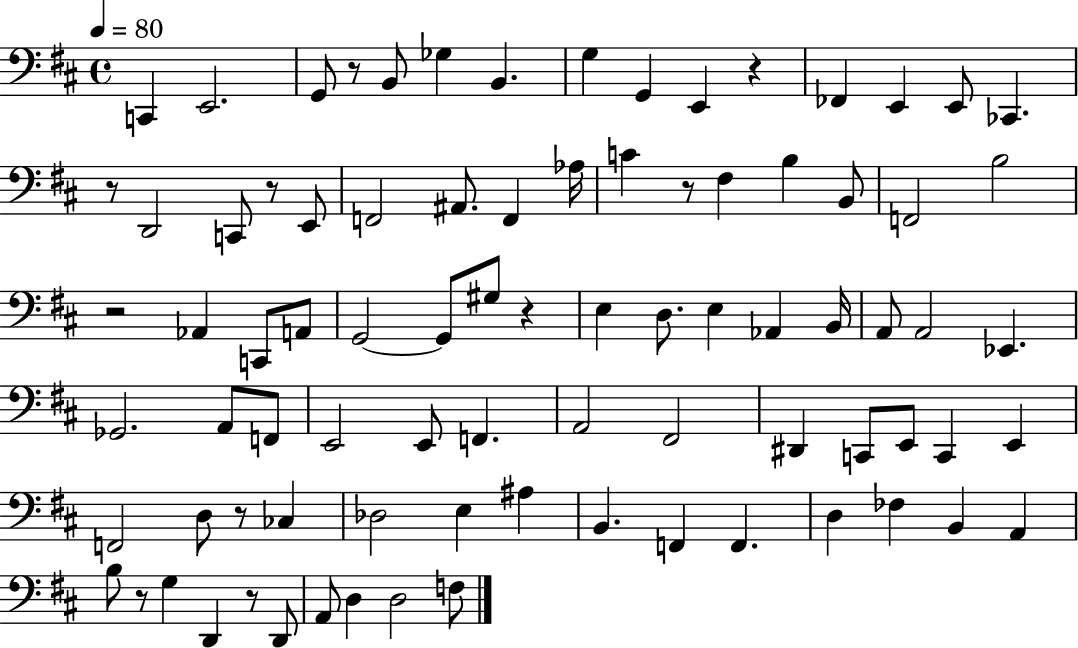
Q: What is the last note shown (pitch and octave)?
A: F3